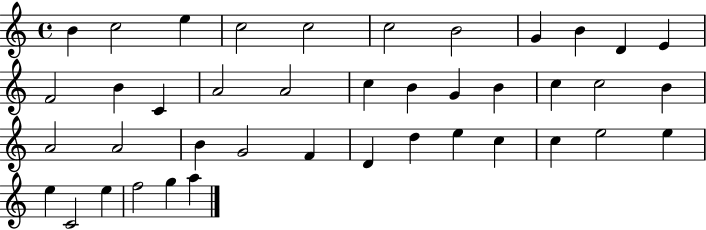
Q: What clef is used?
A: treble